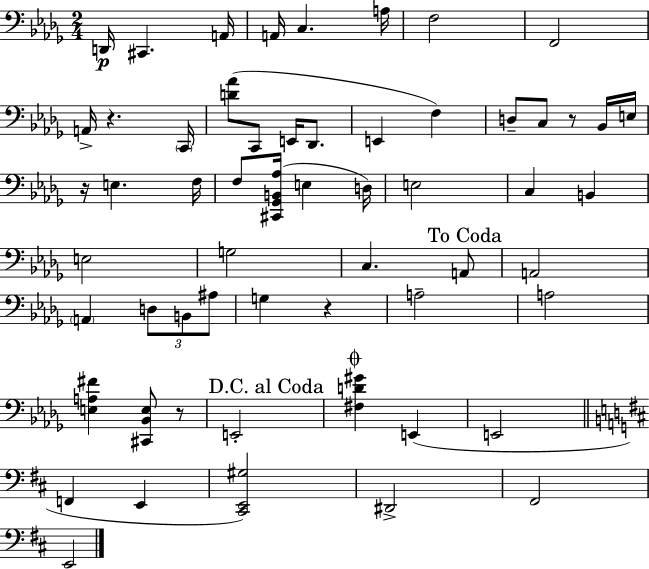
D2/s C#2/q. A2/s A2/s C3/q. A3/s F3/h F2/h A2/s R/q. C2/s [D4,Ab4]/e C2/e E2/s Db2/e. E2/q F3/q D3/e C3/e R/e Bb2/s E3/s R/s E3/q. F3/s F3/e [C#2,Gb2,B2,Ab3]/s E3/q D3/s E3/h C3/q B2/q E3/h G3/h C3/q. A2/e A2/h A2/q 3(D3/e B2/e A#3/e) G3/q R/q A3/h A3/h [E3,A3,F#4]/q [C#2,Bb2,E3]/e R/e E2/h [F#3,D4,G#4]/q E2/q E2/h F2/q E2/q [C#2,E2,G#3]/h D#2/h F#2/h E2/h